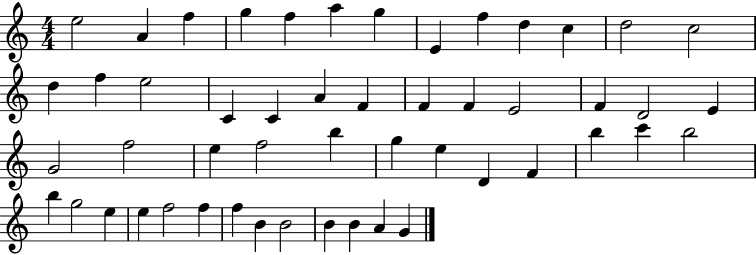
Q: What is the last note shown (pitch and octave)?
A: G4